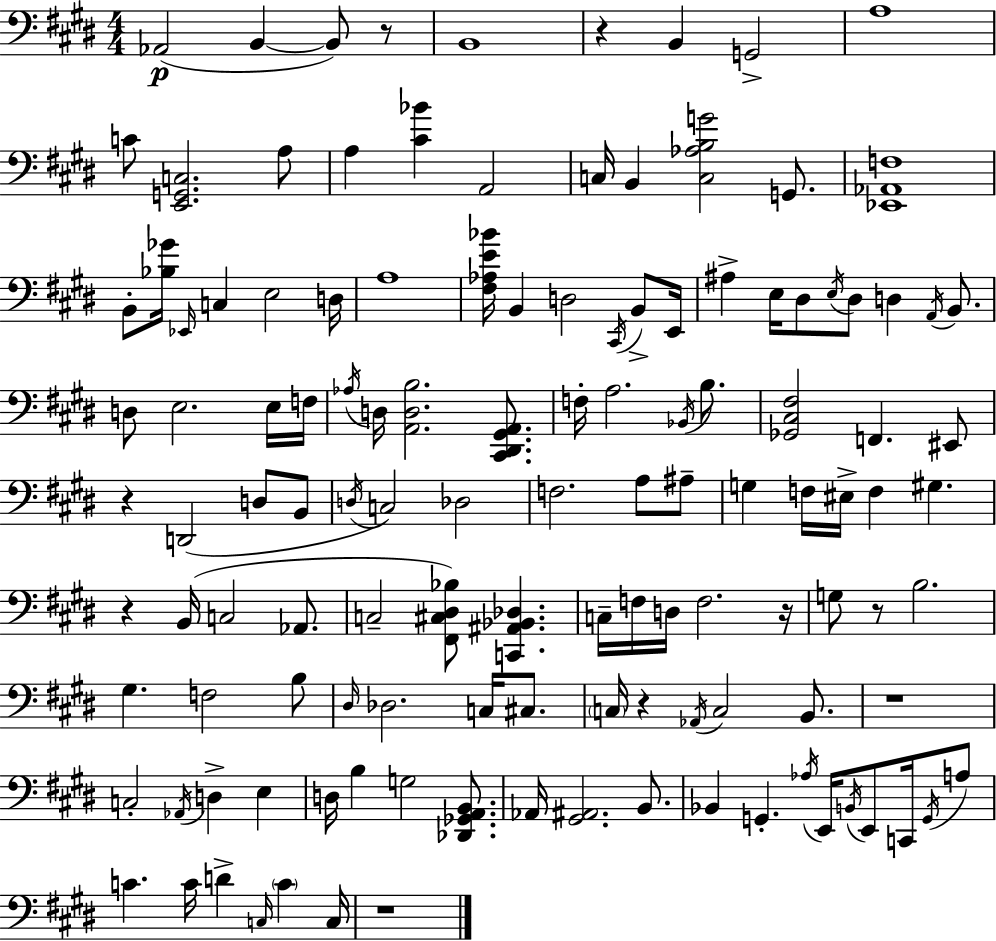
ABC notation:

X:1
T:
M:4/4
L:1/8
K:E clef=bass
(!p!_A,,4 B,,2- B,,) z | B,,8 | z2 B,,2 !accent!=G,,4 | A,8 |
=C [E,,=G,,=C,]6 A, | A,2 [C_B]2 A,,4 | =C,/2 B,,2 [=C,_A,B,=G]4 =G,,3/2 | [_E,,_A,,=F,]8 |
.B,, [_B,_G]/2 {_E,,/2} =C,2 =E,4 =D,/2 | A,8 | [F,_A,E_B]/2 =B,,2 =D,4 {/C,,/2} !accent!=B,, E,,/2 | !accent!^A,2 E,/2 D, {/E,/2} D, =D,2 {/=A,,/2} B,,3/2 |
=D, E,6 E,/2 =F,/2 | {/_A,/2} =D,/2 [=A,,=D,B,]6 [C,,^D,,G,,=A,,]3/2 | .=F,/2 A,6 {/_B,,/2} =B,3/2 | [_G,,C,F,]4 =F,,3 ^E,, |
z2 (=D,,4 =D, B,, | {/=D,/2} =C,4) _D,4 | =F,6 A, !tenuto!^A, | =G,2 =F,/2 !accent!^E,/2 =F,2 ^G,3 |
z2 (B,,/2 =C,4 _A,,3/2 | !tenuto!=C,4 [F,,^C,D,_B,]) [=C,,^A,,_B,,_D,]3 | !tenuto!=C,/2 =F,/2 =D,/2 =F,6 z/2 | =G, z B,6 |
G,3 =F,4 B, | {D,/2} _D,6 =C,/2 ^C,3/2 | =C,/2 z2 {/_A,,/2} =C,4 B,,3/2 | z8 |
.=C,4 {/_A,,/2} !accent!=D,2 E,2 | =D,/2 B,2 =G,4 [_D,,_G,,A,,B,,]3/2 | _A,,/2 [G,,^A,,]6 B,,3/2 | _B,,2 .=G,,3 {/_A,/2} E,,/2 {/=B,,/2} E,, =C,,/2 {/=G,,/2} =A, |
=C3 =C/2 !accent!=D2 {=C,/2} =C2 =C,/2 | z8 |]